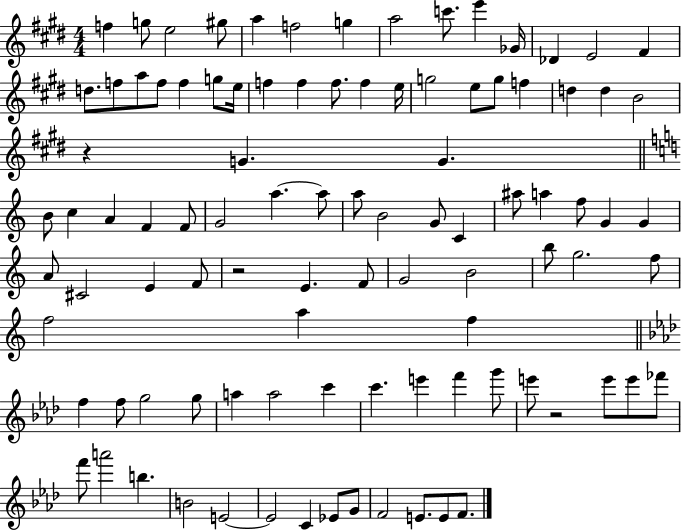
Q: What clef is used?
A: treble